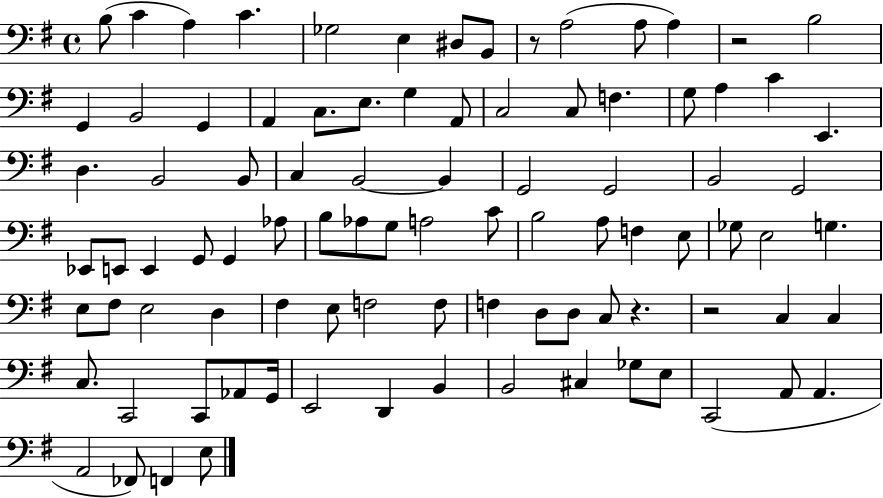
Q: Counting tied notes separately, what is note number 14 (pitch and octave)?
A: B2